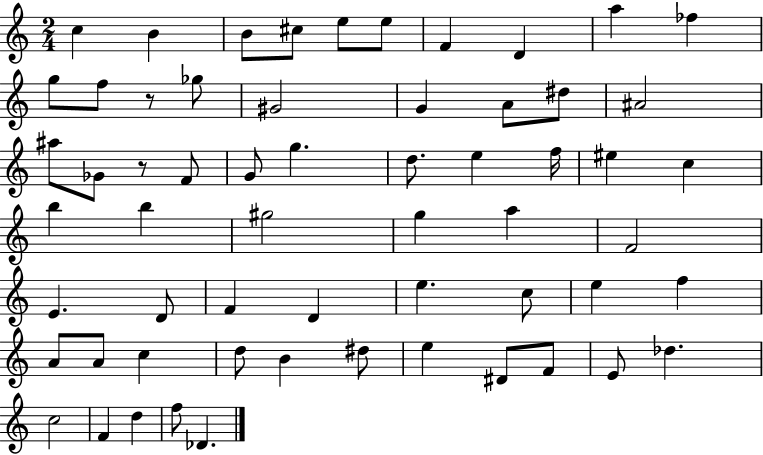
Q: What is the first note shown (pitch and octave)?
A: C5